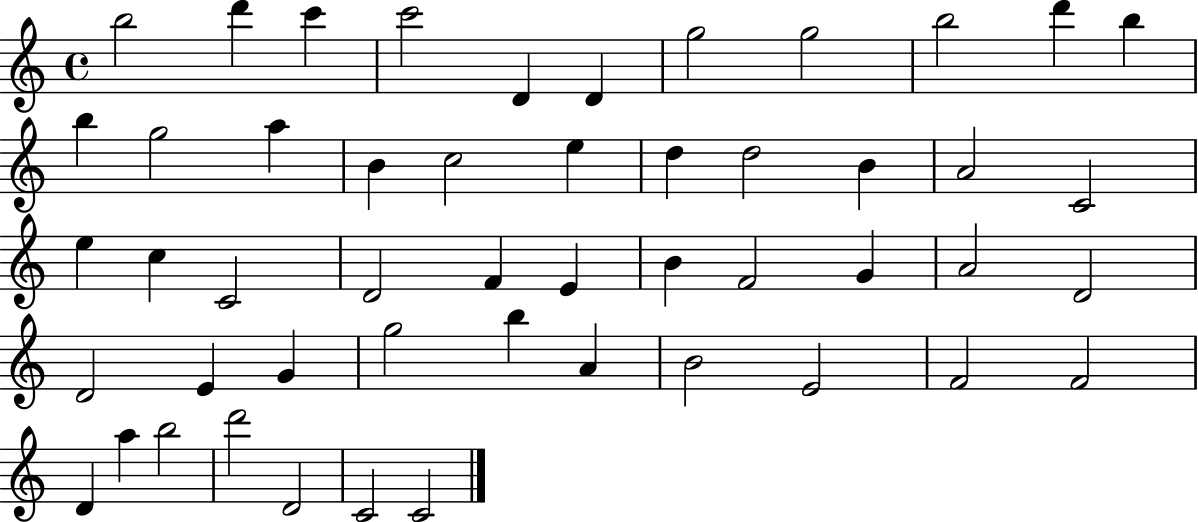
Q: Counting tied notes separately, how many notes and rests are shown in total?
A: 50